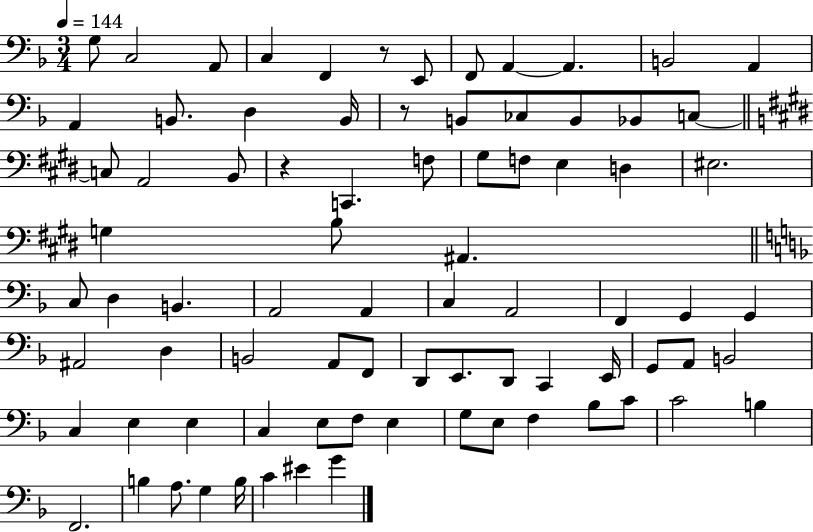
X:1
T:
M:3/4
L:1/8
Q:1/4=144
K:F clef=bass
G, C,4 A,, | C,2 F,,2 z E,, | F,, A,,2- A,,3 | =B,,4 A,,2 |
A,,2 =B,,3/2 D,2 =B,,/2 | z =B,, _C, =B,, _B,, =C,- ||
K:E clef=bass
=C, A,,4 B,, | z2 =C,,3 =F, | G, =F, E,2 =D,2 | ^E,6 |
=G,2 B, ^A,,3 ||
K:F clef=bass
C, D,2 =B,,3 | A,,4 A,,2 | C,2 A,,4 | F,,2 G,,2 G,,2 |
^A,,4 D,2 | =B,,4 A,, F,, | D,, E,,3/2 D,, C,,2 E,,/2 | G,, A,, =B,,4 |
C,2 E,2 E,2 | C,2 E, F, E,2 | G, E, F,2 B, C | C4 =B,2 |
F,,6 | =B,2 A,3/2 G,2 =B,/2 | C2 ^E2 G2 |]